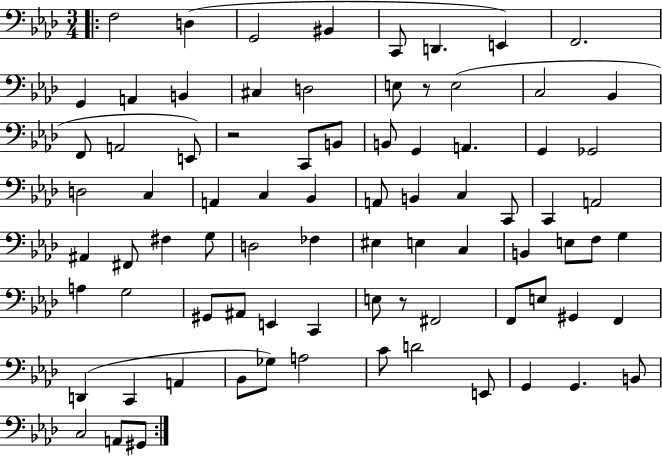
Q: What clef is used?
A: bass